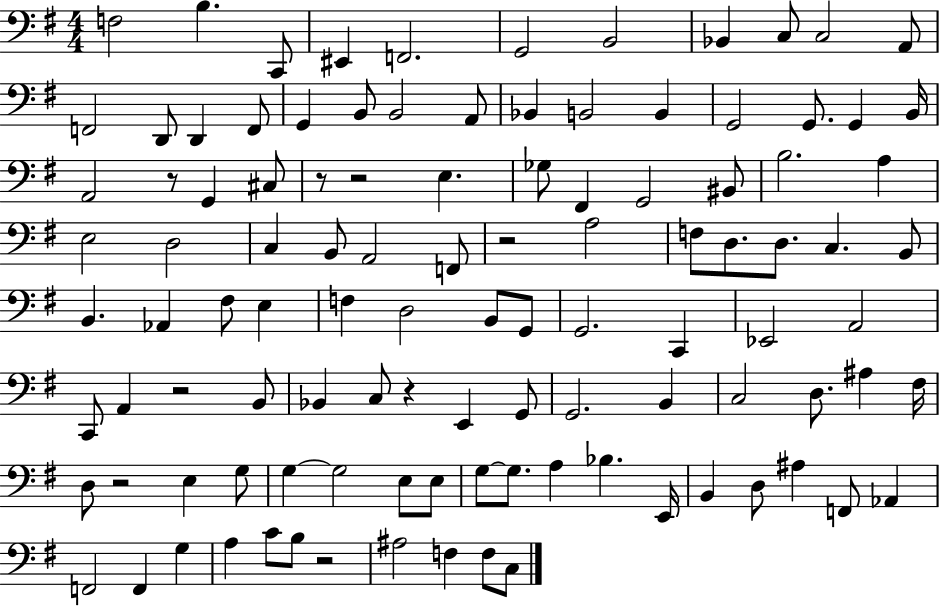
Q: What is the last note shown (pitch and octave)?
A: C3